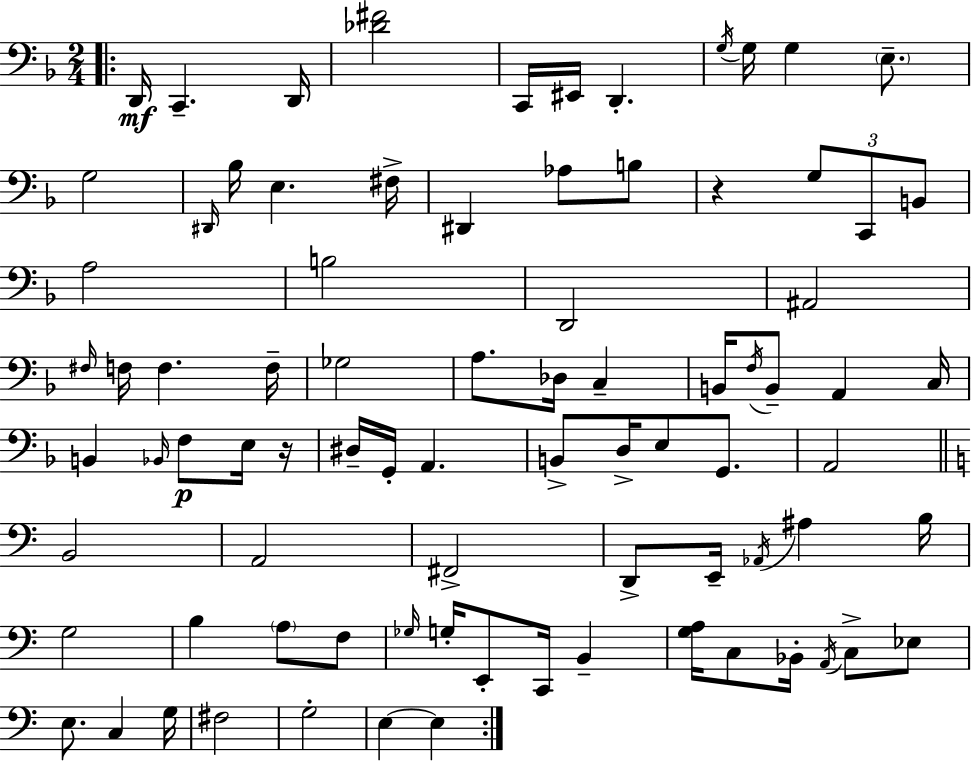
X:1
T:
M:2/4
L:1/8
K:F clef=bass
|: !mf!D,,/2 !tenuto!C,,3 D,,/2 | [_D^F]4 | C,,/2 ^E,,/2 .D,,3 | {/G,/2} G,/2 G,2 !tenuto!E,3/2 |
G,4 | {^D,,/2} B,/2 E,3 !accent!^F,/2 | ^D,,2 _A, =B, | z2 (3G, C,, =B,, |
A,4 | =B,4 | D,,4 | ^A,,4 |
{^F,/2} =F,/2 =F,3 !tenuto!=F,/2 | _G,4 | A,3/2 _D,/2 !tenuto!C,2 | =B,,/2 {/F,/2} !tenuto!=B,, A,,2 C,/2 |
=B,,2 {_B,,/2} !p!F, E,/2 z/2 | !tenuto!^D,/2 .G,,/2 A,,3 | !accent!=B,, !accent!D,/2 E, G,,3/2 | A,,4 ||
K:C clef=bass
B,,4 | A,,4 | !accent!^F,,4 | !accent!D,, !tenuto!E,,/2 {/_A,,/2} ^A,2 B,/2 |
G,4 | B,2 A, F, | {_G,/2} .=G,/2 .E,, C,,/2 !tenuto!B,,2 | [G,A,]/2 C, ._B,,/2 {/A,,/2} !accent!C, _E, |
E,3/2 C,2 G,/2 | ^F,4 | .G,4 | E,2- E,2 :|